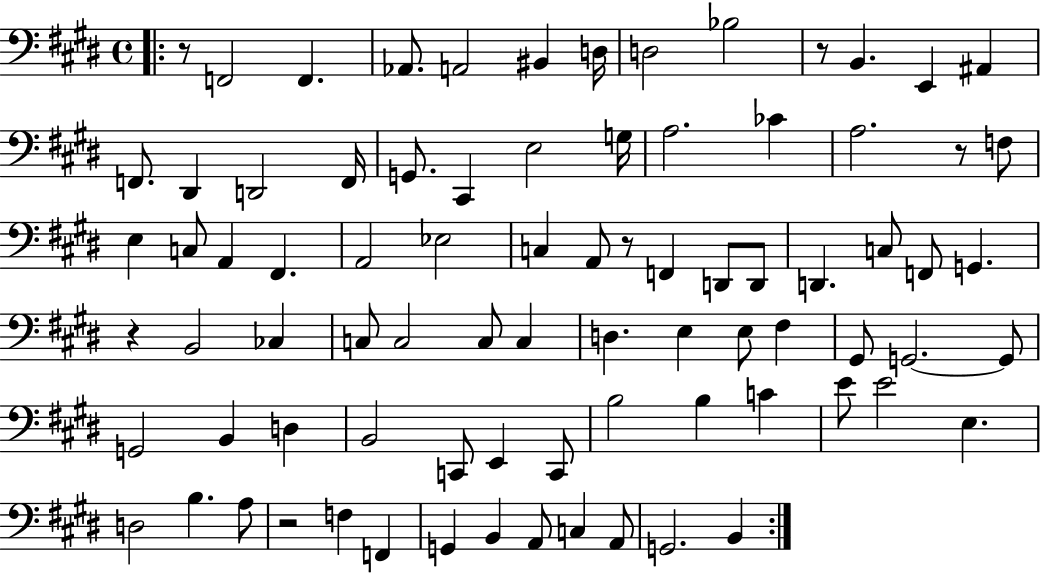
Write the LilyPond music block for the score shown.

{
  \clef bass
  \time 4/4
  \defaultTimeSignature
  \key e \major
  \repeat volta 2 { \bar ".|:" r8 f,2 f,4. | aes,8. a,2 bis,4 d16 | d2 bes2 | r8 b,4. e,4 ais,4 | \break f,8. dis,4 d,2 f,16 | g,8. cis,4 e2 g16 | a2. ces'4 | a2. r8 f8 | \break e4 c8 a,4 fis,4. | a,2 ees2 | c4 a,8 r8 f,4 d,8 d,8 | d,4. c8 f,8 g,4. | \break r4 b,2 ces4 | c8 c2 c8 c4 | d4. e4 e8 fis4 | gis,8 g,2.~ g,8 | \break g,2 b,4 d4 | b,2 c,8 e,4 c,8 | b2 b4 c'4 | e'8 e'2 e4. | \break d2 b4. a8 | r2 f4 f,4 | g,4 b,4 a,8 c4 a,8 | g,2. b,4 | \break }
}